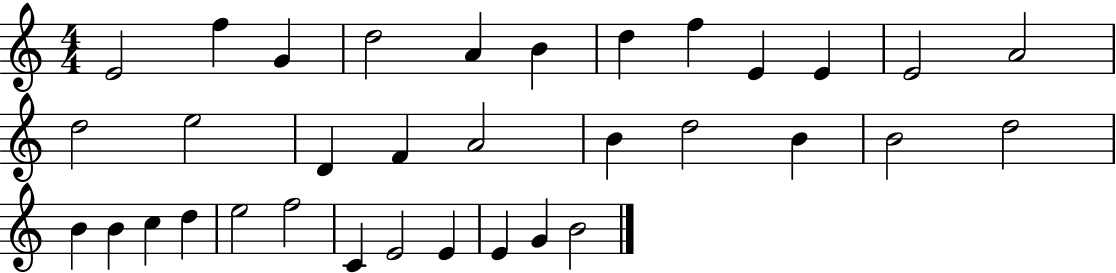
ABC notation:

X:1
T:
M:4/4
L:1/8
K:C
E4 f2 G2 | d4 A2 B2 | d2 f2 E2 E2 | E4 A4 |
d4 e4 | D2 F2 A4 | B2 d4 B2 | B4 d4 |
B2 B2 c2 d2 | e4 f4 | C2 E4 E2 | E2 G2 B4 |]